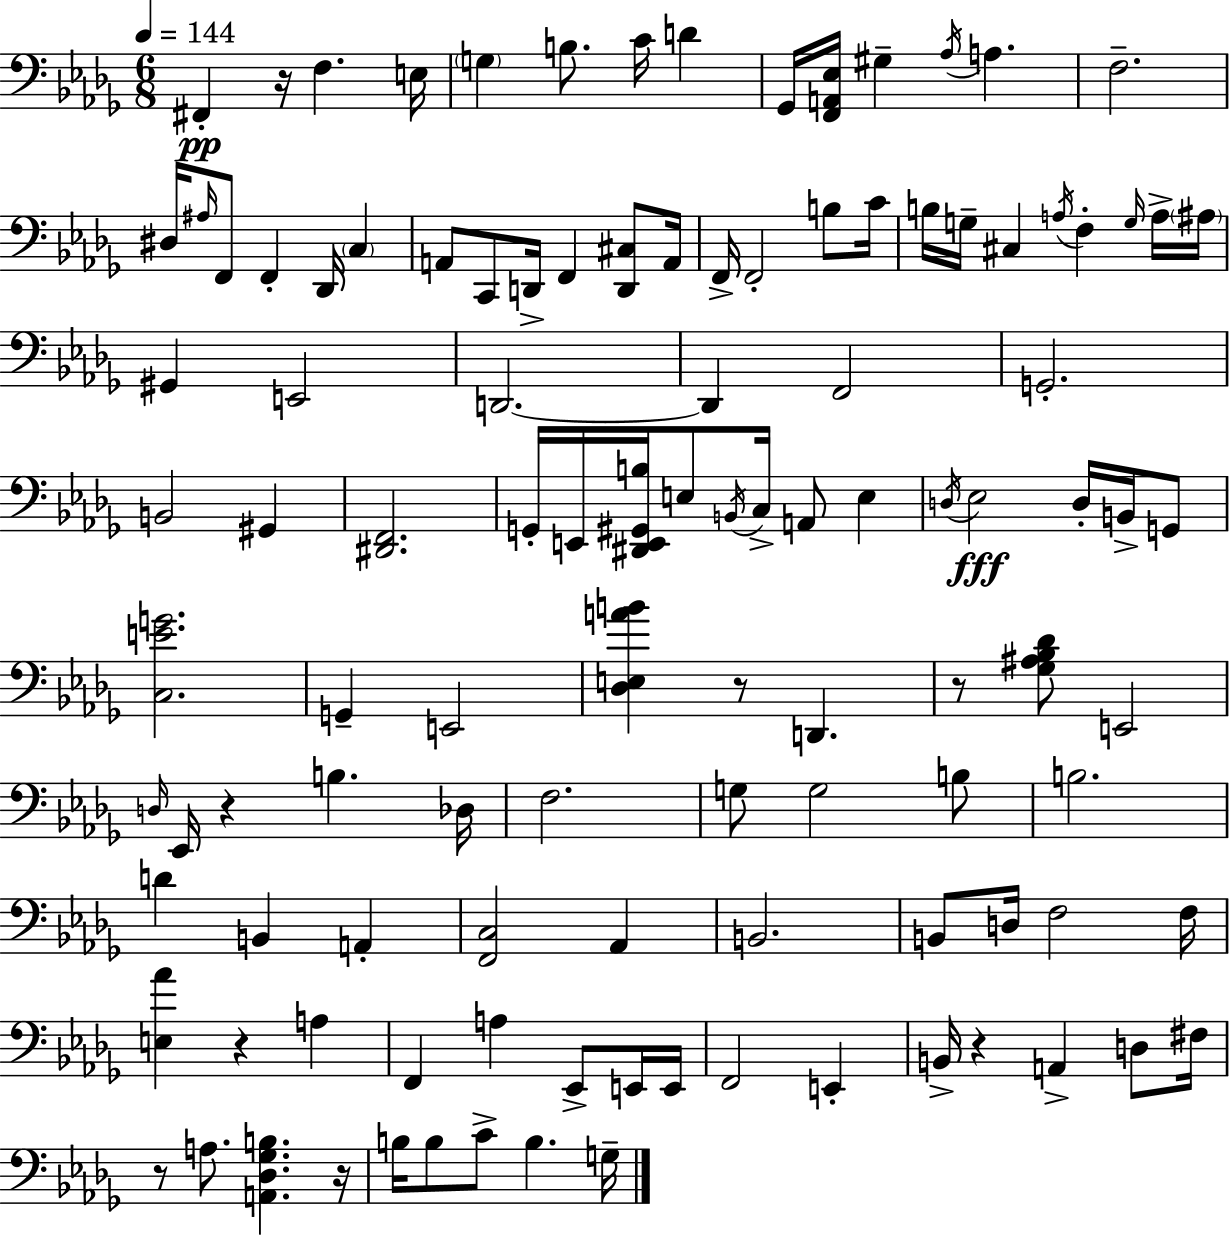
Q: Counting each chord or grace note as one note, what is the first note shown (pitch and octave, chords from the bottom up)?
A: F#2